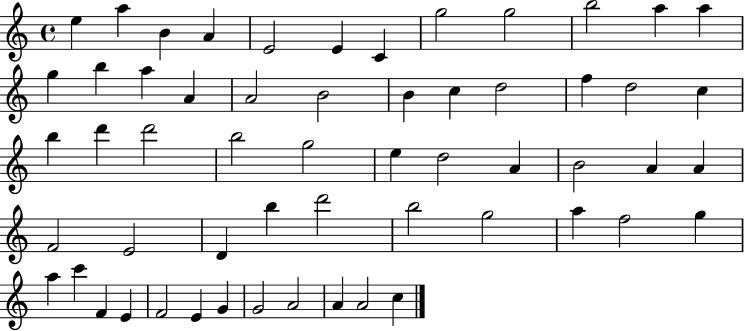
E5/q A5/q B4/q A4/q E4/h E4/q C4/q G5/h G5/h B5/h A5/q A5/q G5/q B5/q A5/q A4/q A4/h B4/h B4/q C5/q D5/h F5/q D5/h C5/q B5/q D6/q D6/h B5/h G5/h E5/q D5/h A4/q B4/h A4/q A4/q F4/h E4/h D4/q B5/q D6/h B5/h G5/h A5/q F5/h G5/q A5/q C6/q F4/q E4/q F4/h E4/q G4/q G4/h A4/h A4/q A4/h C5/q